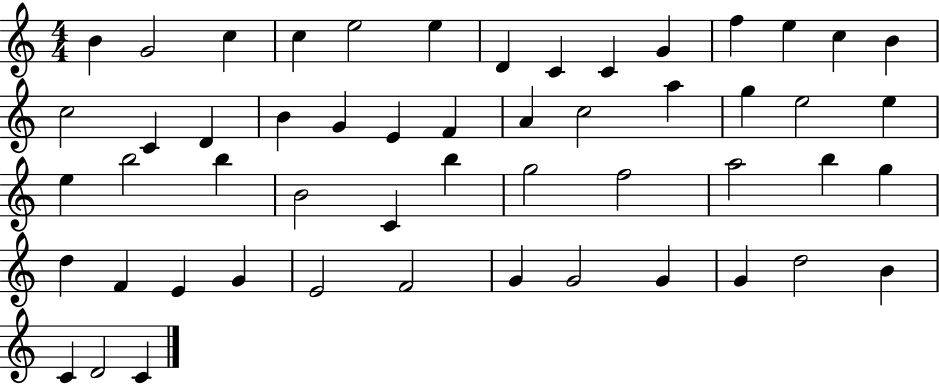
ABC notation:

X:1
T:
M:4/4
L:1/8
K:C
B2 G4 c2 | c2 e4 e2 | D2 C2 C2 G2 | f2 e2 c2 B2 |
c4 C2 D2 | B2 G2 E2 F2 | A2 c4 a2 | g2 e4 e2 |
e2 b4 b2 | B4 C2 b2 | g4 f4 | a4 b2 g2 |
d2 F2 E2 G2 | E4 F4 | G2 G4 G2 | G2 d4 B2 |
C2 D4 C2 |]